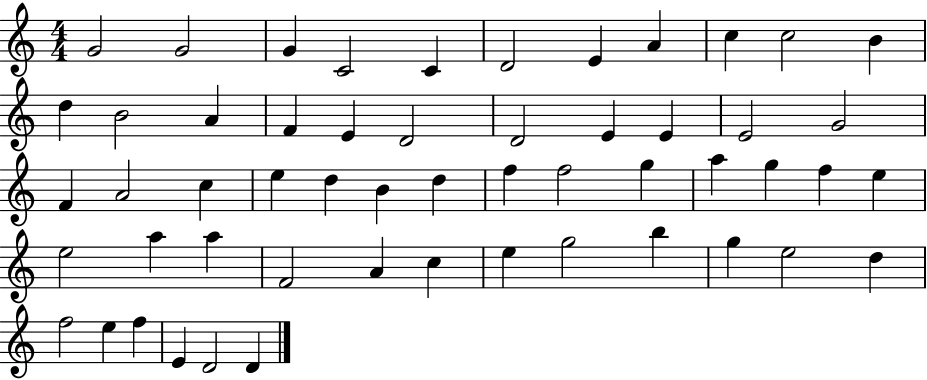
X:1
T:
M:4/4
L:1/8
K:C
G4 G4 | G2 C4 C2 | D4 E2 A2 | c2 c4 B2 |
d2 B4 A2 | F2 E2 D4 | D4 E2 E2 | E4 G4 |
F2 A4 c2 | e2 d2 B2 d2 | f2 f4 g2 | a2 g2 f2 e2 |
e4 a2 a2 | F4 A2 c2 | e2 g4 b2 | g2 e4 d2 |
f4 e2 f2 | E2 D4 D2 |]